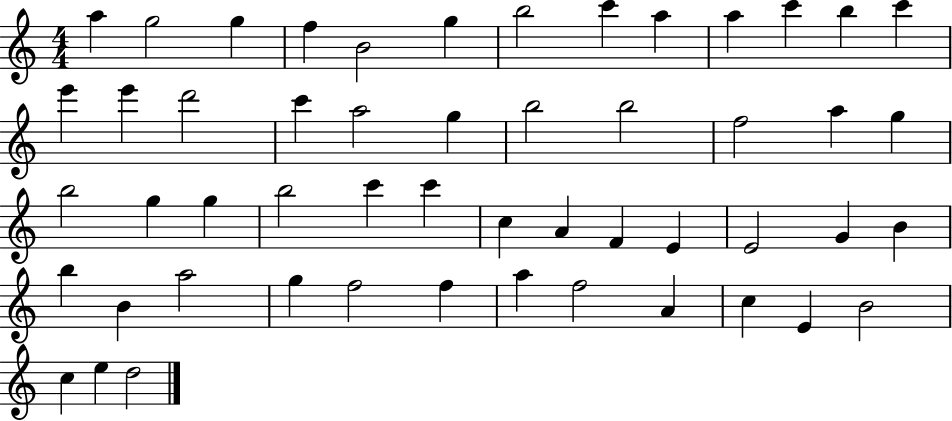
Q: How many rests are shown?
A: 0